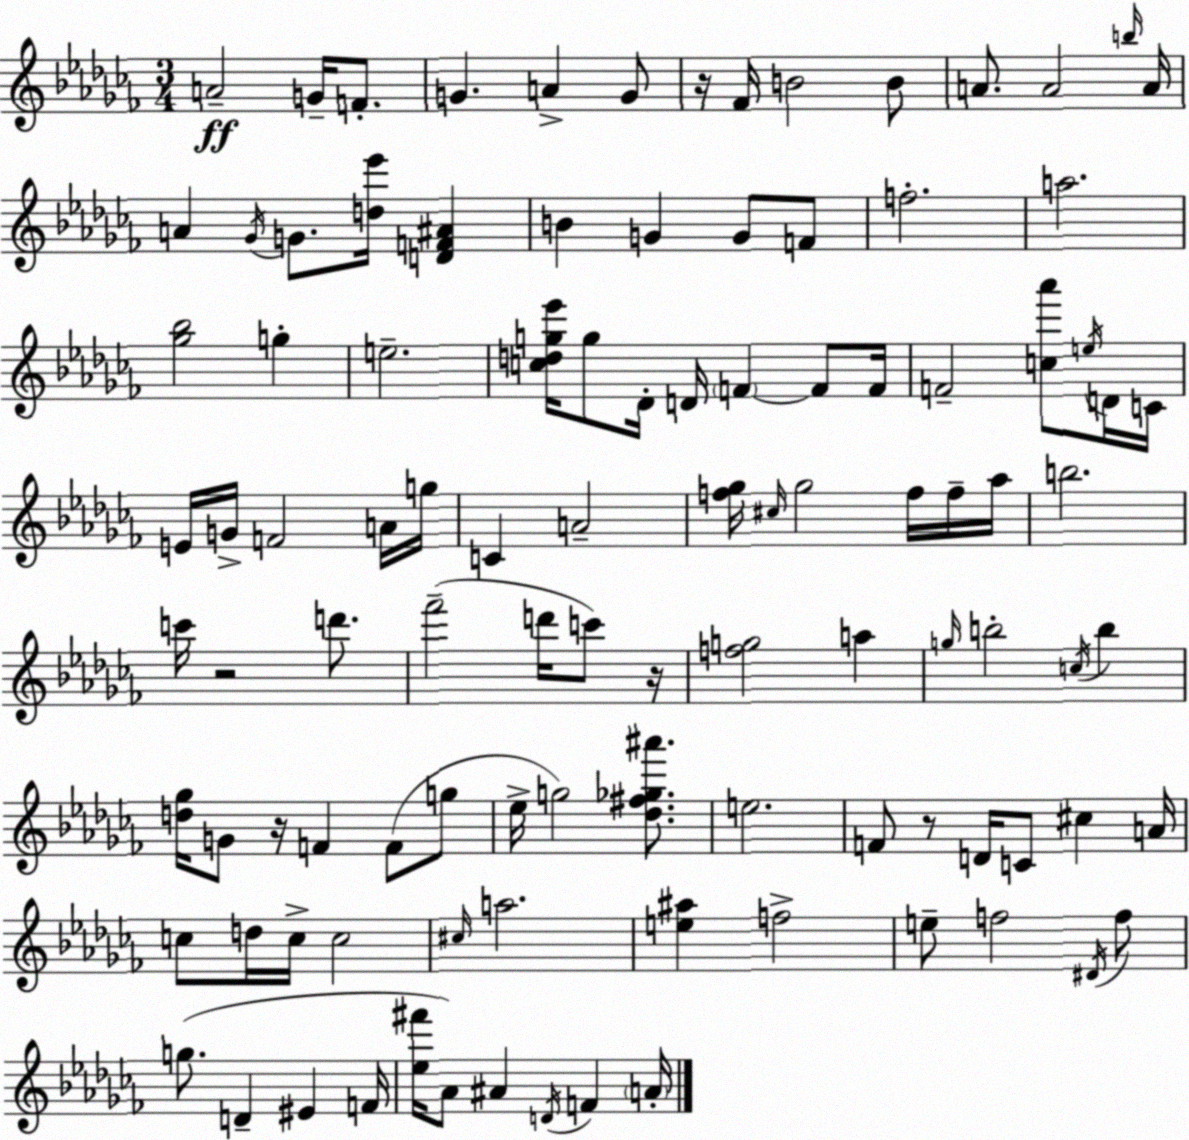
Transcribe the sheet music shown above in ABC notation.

X:1
T:
M:3/4
L:1/8
K:Abm
!ff!!tenuto!=A4 !tenuto!=G/2 .=F3/2 | =G3 !accent!=A2 =G | z/2 F/2 =B4 =B | =A3/2 =A4 {=b/2} =A/2 |
=A2 {/G/2} =G3/2 [=de']/2 [=D=F^A]2 | =B2 =G2 =G =F | .=f6 | =a6 |
[gb]4 .=g2 | !tenuto!=e6 | [=c=d=ge']/2 =g ._D/2 =D/2 =F2- =F =F/2 | !tenuto!=F4 [=ca'] {/=e/2} =D/2 =C/2 |
=E/2 !accent!=G/2 =F4 =A/2 =g/2 | =C2 !tenuto!=A4 | [=fg]/2 {^c/2} g4 =f/2 !tenuto!=f/2 a/2 | =b6 |
=c'/2 z4 =d'3/2 | (!tenuto!f'4 =d'/2 =c') z/2 | [=f=g]4 =a2 | {=g/2} .=b4 {/=c/2} =b2 |
[=dg]/2 =G z/2 =F2 (=F =g | !accent!e/2 =g4) [d^f_g^a']3/2 | =e6 | =F z =D/2 =C ^c2 =A/2 |
=c =d/2 !accent!=c/2 =c4 | {^c/2} =a6 | [=e^a]2 !accent!=f4 | !tenuto!=e =f4 {/^D/2} =f |
(=g3/2 !tenuto!=D2 ^E2 =F/2 | [e^f']/2 A) ^A2 {/=D/2} =F2 .=A/2 |]